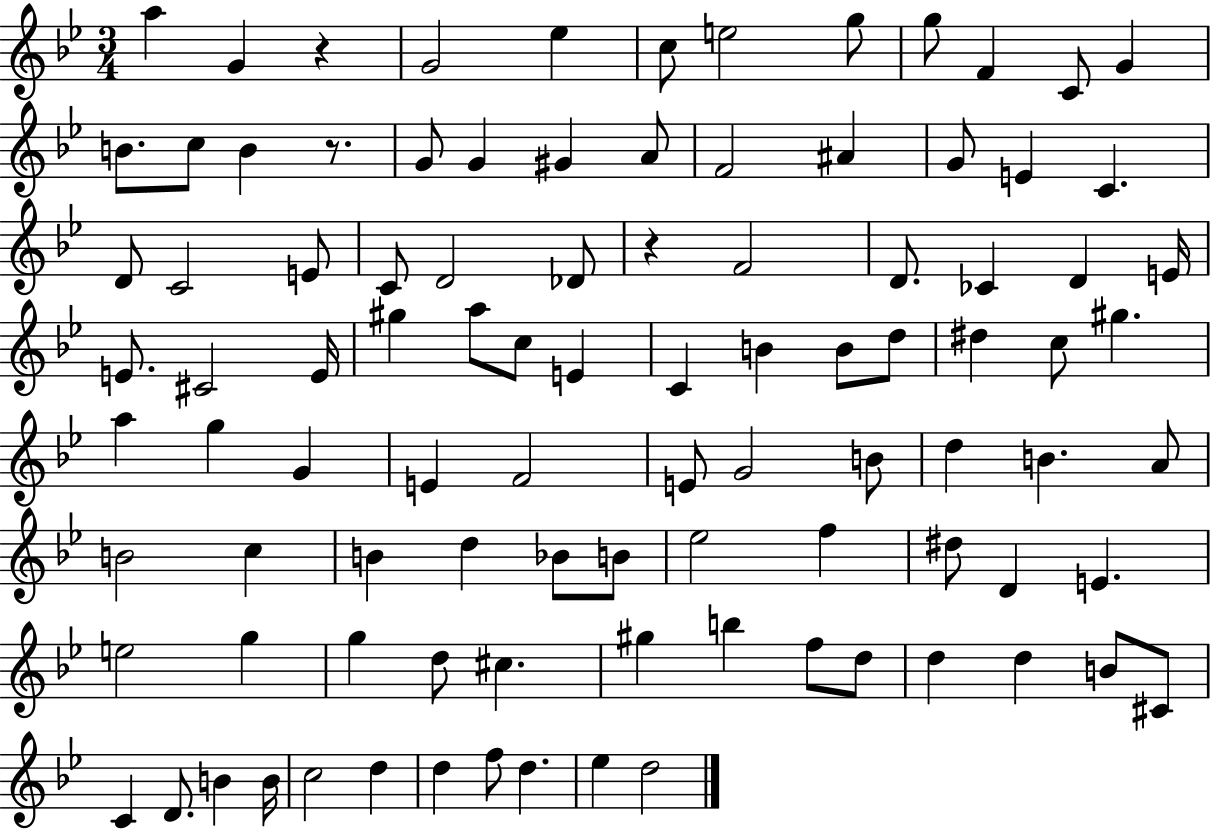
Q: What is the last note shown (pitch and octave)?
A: D5